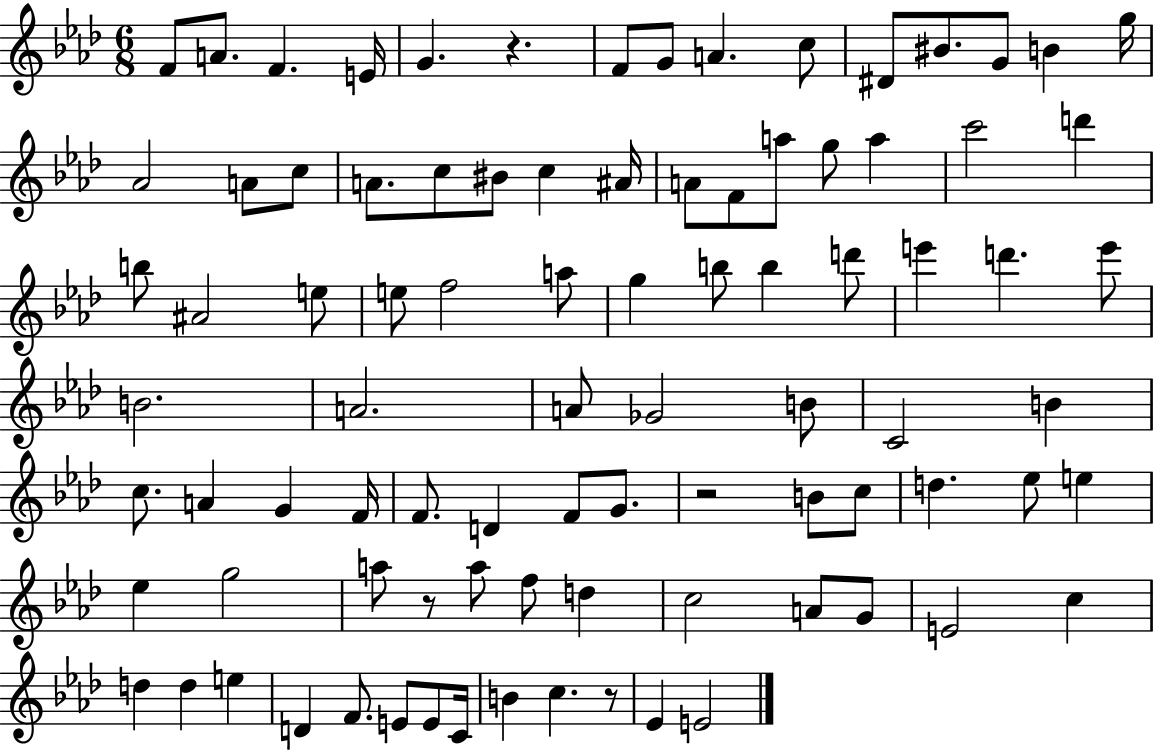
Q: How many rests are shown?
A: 4